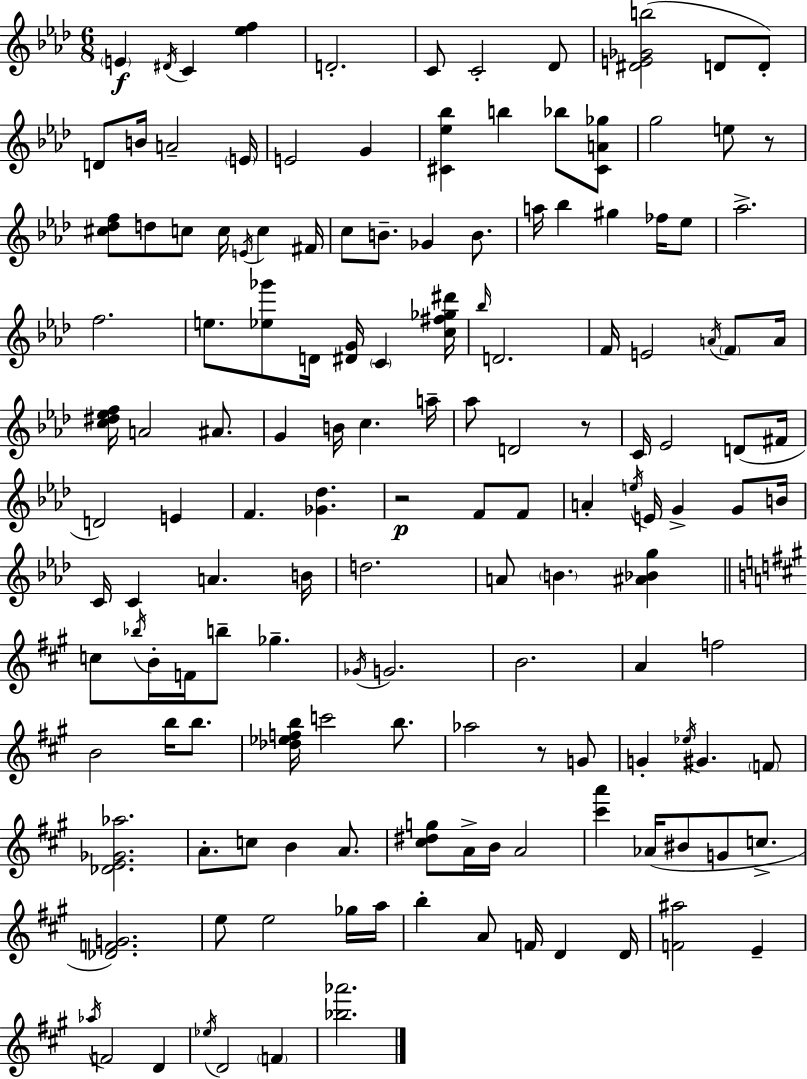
E4/q {D#4/s} C4/q [Eb5,F5]/q D4/h. C4/e C4/h Db4/e [D#4,E4,Gb4,B5]/h D4/e D4/e D4/e B4/s A4/h E4/s E4/h G4/q [C#4,Eb5,Bb5]/q B5/q Bb5/e [C#4,A4,Gb5]/e G5/h E5/e R/e [C#5,Db5,F5]/e D5/e C5/e C5/s {E4/s} C5/q F#4/s C5/e B4/e. Gb4/q B4/e. A5/s Bb5/q G#5/q Fb5/s Eb5/e Ab5/h. F5/h. E5/e. [Eb5,Gb6]/e D4/s [D#4,G4]/s C4/q [C5,F#5,Gb5,D#6]/s {Bb5/s} D4/h. F4/s E4/h {A4/s} F4/e A4/s [C5,D#5,Eb5,F5]/s A4/h A#4/e. G4/q B4/s C5/q. A5/s Ab5/e D4/h R/e C4/s Eb4/h D4/e F#4/s D4/h E4/q F4/q. [Gb4,Db5]/q. R/h F4/e F4/e A4/q {E5/s} E4/s G4/q G4/e B4/s C4/s C4/q A4/q. B4/s D5/h. A4/e B4/q. [A#4,Bb4,G5]/q C5/e {Bb5/s} B4/s F4/s B5/e Gb5/q. {Gb4/s} G4/h. B4/h. A4/q F5/h B4/h B5/s B5/e. [Db5,Eb5,F5,B5]/s C6/h B5/e. Ab5/h R/e G4/e G4/q {Eb5/s} G#4/q. F4/e [Db4,E4,Gb4,Ab5]/h. A4/e. C5/e B4/q A4/e. [C#5,D#5,G5]/e A4/s B4/s A4/h [C#6,A6]/q Ab4/s B#4/e G4/e C5/e. [Db4,F4,G4]/h. E5/e E5/h Gb5/s A5/s B5/q A4/e F4/s D4/q D4/s [F4,A#5]/h E4/q {Ab5/s} F4/h D4/q {Eb5/s} D4/h F4/q [Bb5,Ab6]/h.